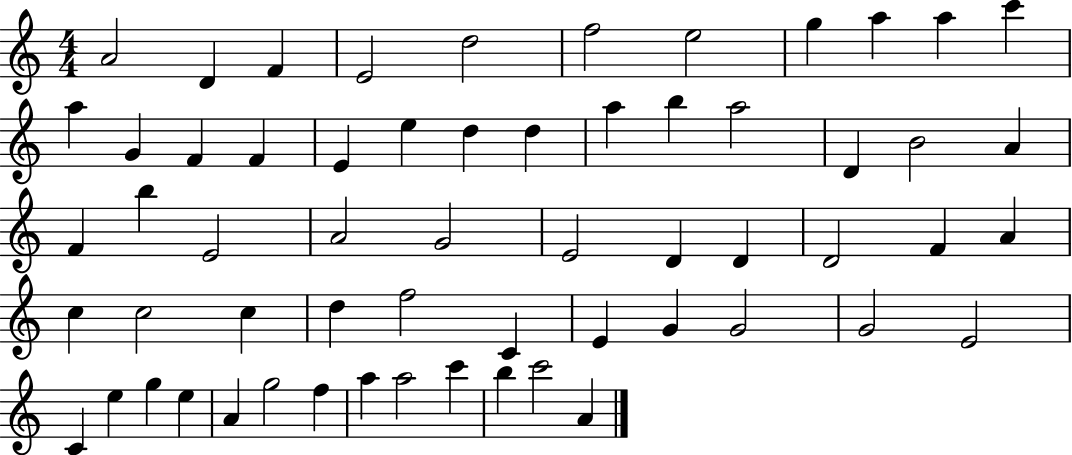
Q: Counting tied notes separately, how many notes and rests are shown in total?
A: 60